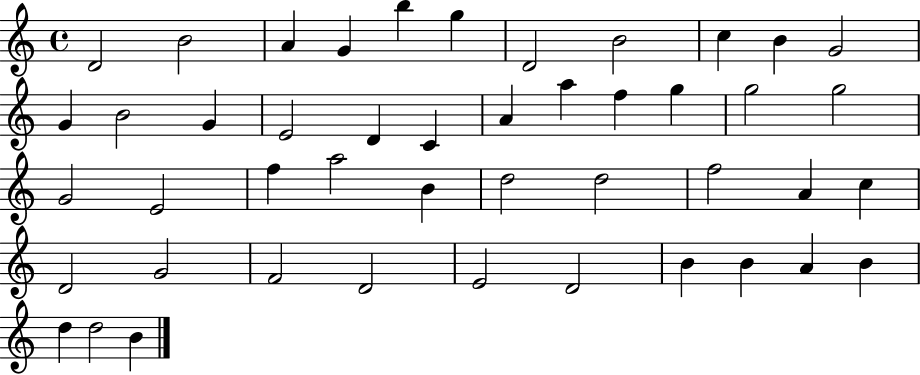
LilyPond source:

{
  \clef treble
  \time 4/4
  \defaultTimeSignature
  \key c \major
  d'2 b'2 | a'4 g'4 b''4 g''4 | d'2 b'2 | c''4 b'4 g'2 | \break g'4 b'2 g'4 | e'2 d'4 c'4 | a'4 a''4 f''4 g''4 | g''2 g''2 | \break g'2 e'2 | f''4 a''2 b'4 | d''2 d''2 | f''2 a'4 c''4 | \break d'2 g'2 | f'2 d'2 | e'2 d'2 | b'4 b'4 a'4 b'4 | \break d''4 d''2 b'4 | \bar "|."
}